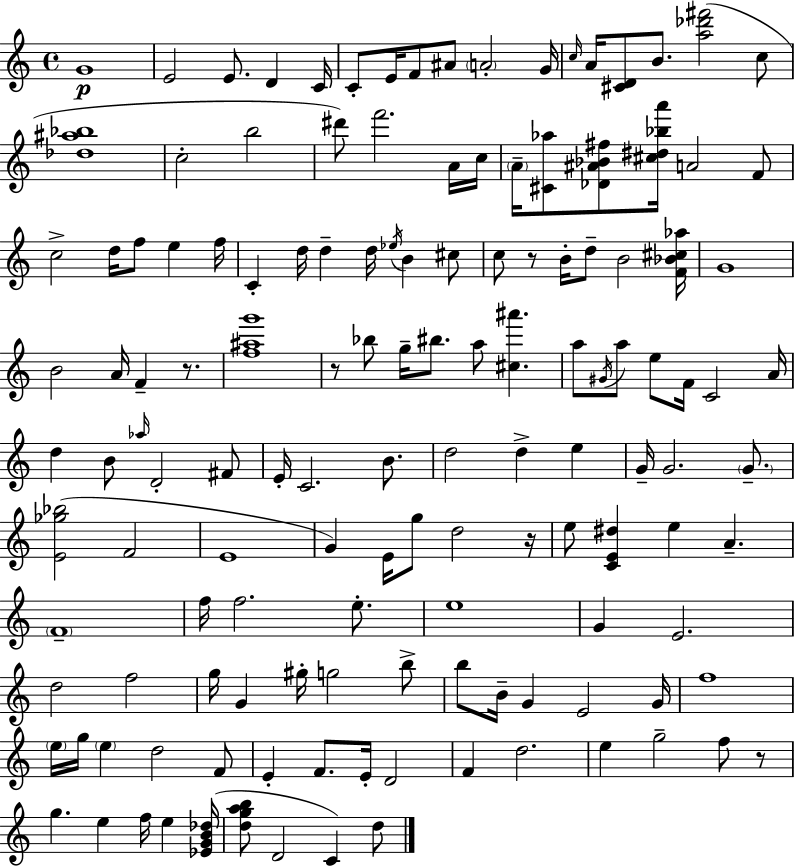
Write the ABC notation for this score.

X:1
T:
M:C
L:1/8
K:C
!p!G8 | E4 E3/2 D2 C/2 | .C E/2 F ^A .=A4 G/2 | {c/2} A/2 [^CD] B3/2 ([a_d'^f']4 =c |
[_d^a_b]8 | .c4 b4 | ^d') f'6 A/2 c/2 | !tenuto!A/2 [^C_a] [_D^A_B^f] [^c^d_b=a']/2 =A4 =F |
!accent!c4 d/2 f e2 f/2 | .C2 d/2 !tenuto!d2 d/2 {/_e/2} B2 ^c | c z .B/2 !tenuto!d B4 [F_B^c_a]/2 | G8 |
B4 A/2 !tenuto!F2 z3/2 | [f^ag']8 | z _b !tenuto!g/2 ^b3/2 a [^c^a']3 | a {/^G/2} a e F/2 C4 A/2 |
d2 B {_a/2} .D4 ^F | .E/2 C6 B3/2 | d4 !accent!d2 e2 | !tenuto!G/2 G6 !tenuto!G3/2 |
([E_g_b]4 F4 | E8 | G2) E/2 g d4 z/2 | e [CE^d]2 e2 !tenuto!A3 |
!tenuto!F8 | f/2 f6 .e3/2 | e8 | G2 E6 |
d4 f4 | g/2 G2 .^g/2 =g4 !accent!b | b !tenuto!B/2 G2 E4 G/2 | f8 |
e/2 g/2 e2 d4 F | .E2 F3/2 .E/2 D4 | F2 d6 | e2 !tenuto!g4 f z |
g3 e2 f/2 e2 ([_EGB_d]/2 | [dgab] D4 C2) d |]